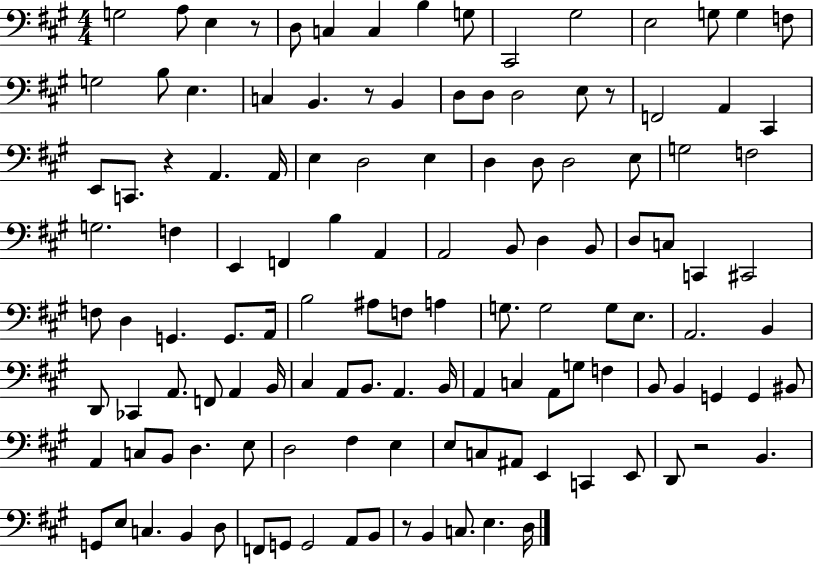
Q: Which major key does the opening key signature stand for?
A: A major